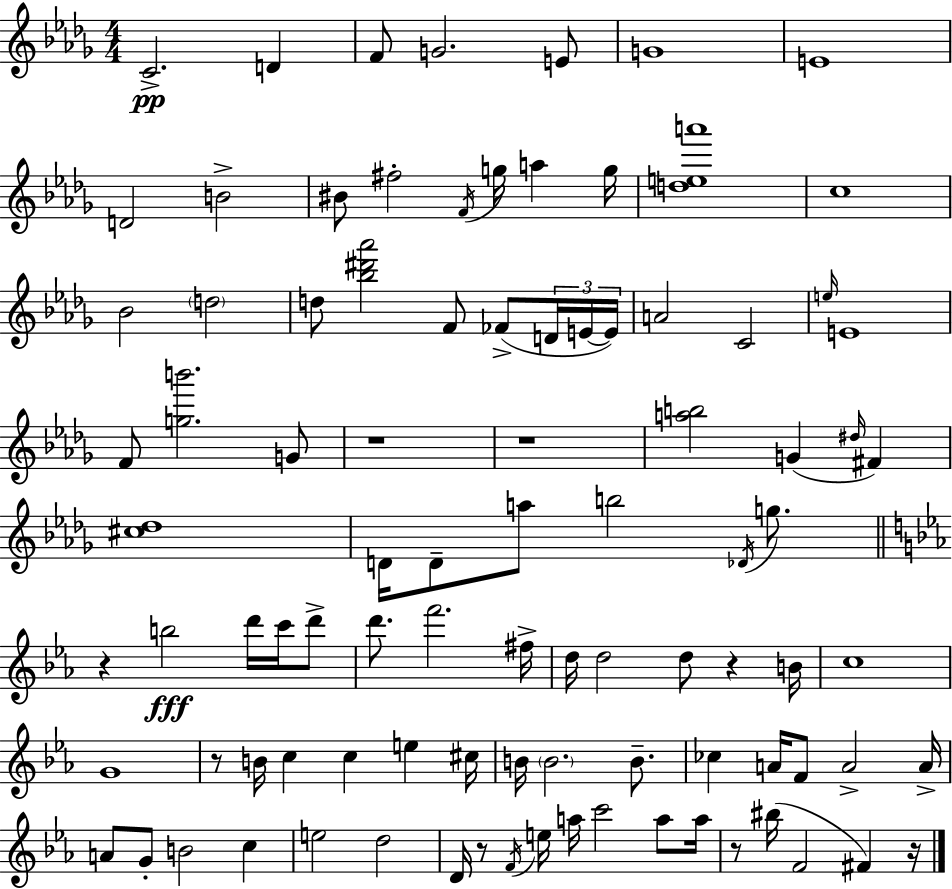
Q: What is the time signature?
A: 4/4